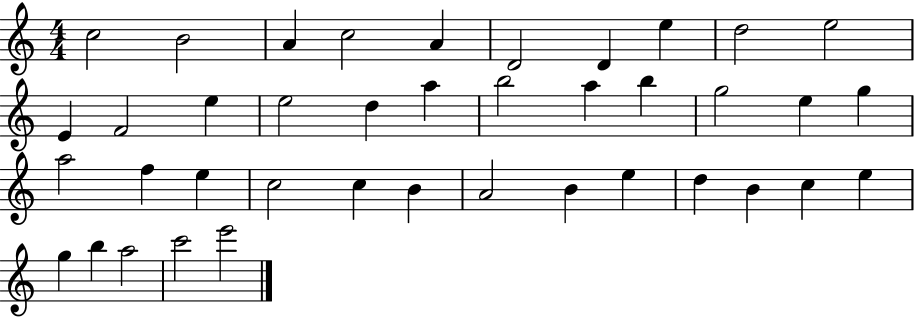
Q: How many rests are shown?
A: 0